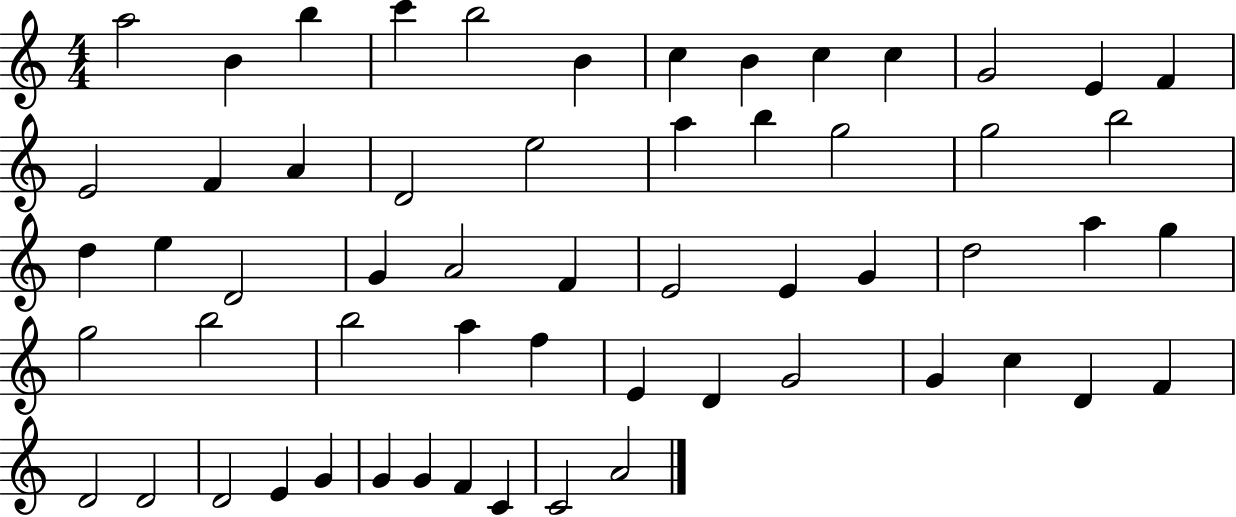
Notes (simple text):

A5/h B4/q B5/q C6/q B5/h B4/q C5/q B4/q C5/q C5/q G4/h E4/q F4/q E4/h F4/q A4/q D4/h E5/h A5/q B5/q G5/h G5/h B5/h D5/q E5/q D4/h G4/q A4/h F4/q E4/h E4/q G4/q D5/h A5/q G5/q G5/h B5/h B5/h A5/q F5/q E4/q D4/q G4/h G4/q C5/q D4/q F4/q D4/h D4/h D4/h E4/q G4/q G4/q G4/q F4/q C4/q C4/h A4/h